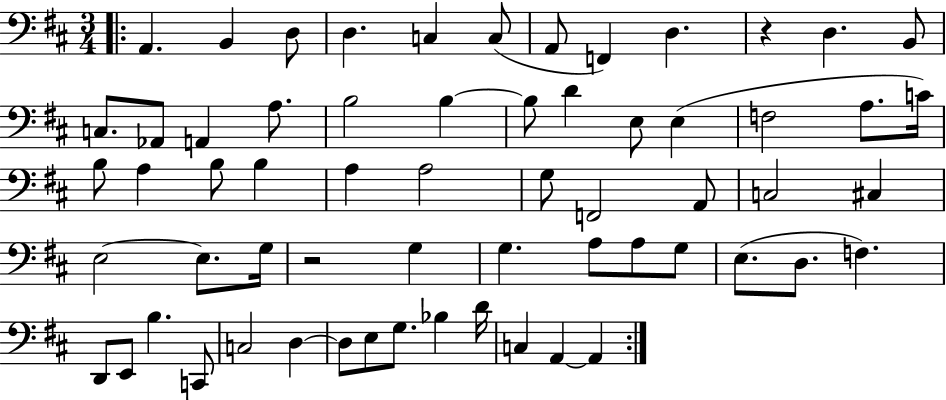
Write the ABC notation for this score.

X:1
T:
M:3/4
L:1/8
K:D clef=bass
|: A,,3 B,,2 D, | D,3 =C,2 (=C, | A,, =F,,2) D,3 | z2 D,3 B,, |
=C,3/2 _A,, =A,,2 =A,3/2 | B,4 B,2- | B, D2 E, (E,2 | =F,4 A,3/2 =C/2) |
B, A,2 B, B,2 | A,2 A,4 | G, =F,,4 A,, | =C,4 ^C,2 |
E,4- E,3/2 G,/2 | z4 G,2 | G,3 A, A, G, | (E,3/2 D,3/2 =F,3) |
D,, E,, B,3 =C,, | =C,4 D,2- | D, E, G,3/2 _B,2 D/2 | =C,2 A,,2- A,,2 :|